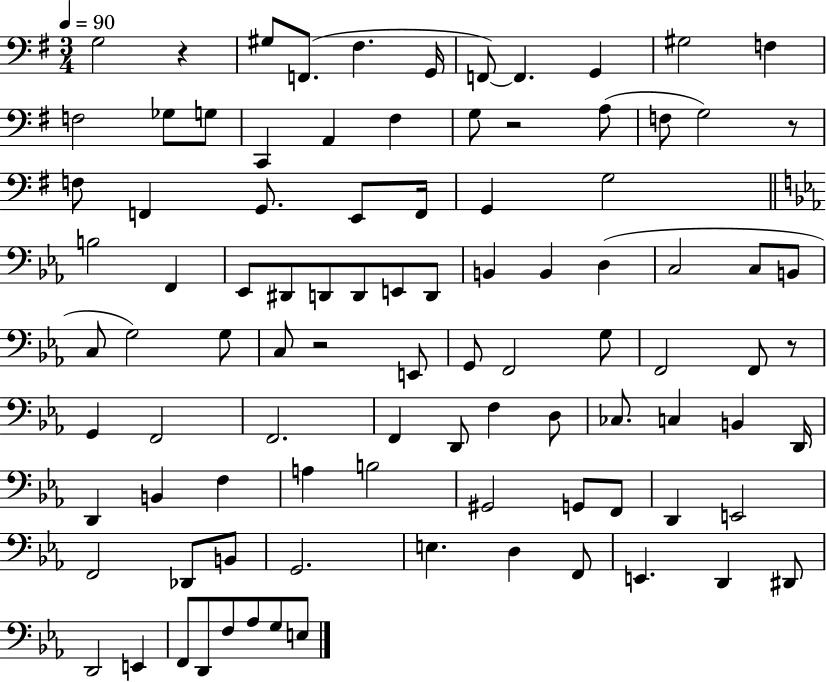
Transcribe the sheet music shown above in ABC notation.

X:1
T:
M:3/4
L:1/8
Q:1/4=90
K:G clef=bass
G,4 z2 | ^G, (=F,,3/2 ^F,3 =G,,/2 | =F,,-) =F,,3 G,,2 | ^G,4 =F,2 |
=F,4 _G, =G, | C,,2 A,,2 F,2 | G, z4 (A, | =F, G,4) z |
=F, =F,,2 G,,3/2 E,, =F,,/2 | G,,2 G,4 ||
K:Cm clef=bass
=B,4 F,,2 | E,, ^D,, =D,, =D,, =E,, =D,, | =B,,2 =B,,2 (D,2 | C,4 C, =B,, |
C, G,4) G, | C, z4 =E,, | G,, F,,4 G, | F,,4 F,, z |
G,,2 F,,4 | F,,6 | F,,2 D,, F,2 D, | _C,3/2 =C,2 =B,,2 D,,/2 |
D,,2 =B,,2 F,2 | =A,2 =B,4 | ^G,,4 =G,, F,, | D,,2 =E,,4 |
F,,4 _D,, =B,, | G,,6 | =E,3 D,2 F,, | =E,,3 D,,2 ^D,, |
D,,4 =E,,2 | F,, D,, F, A, G, =E, |]